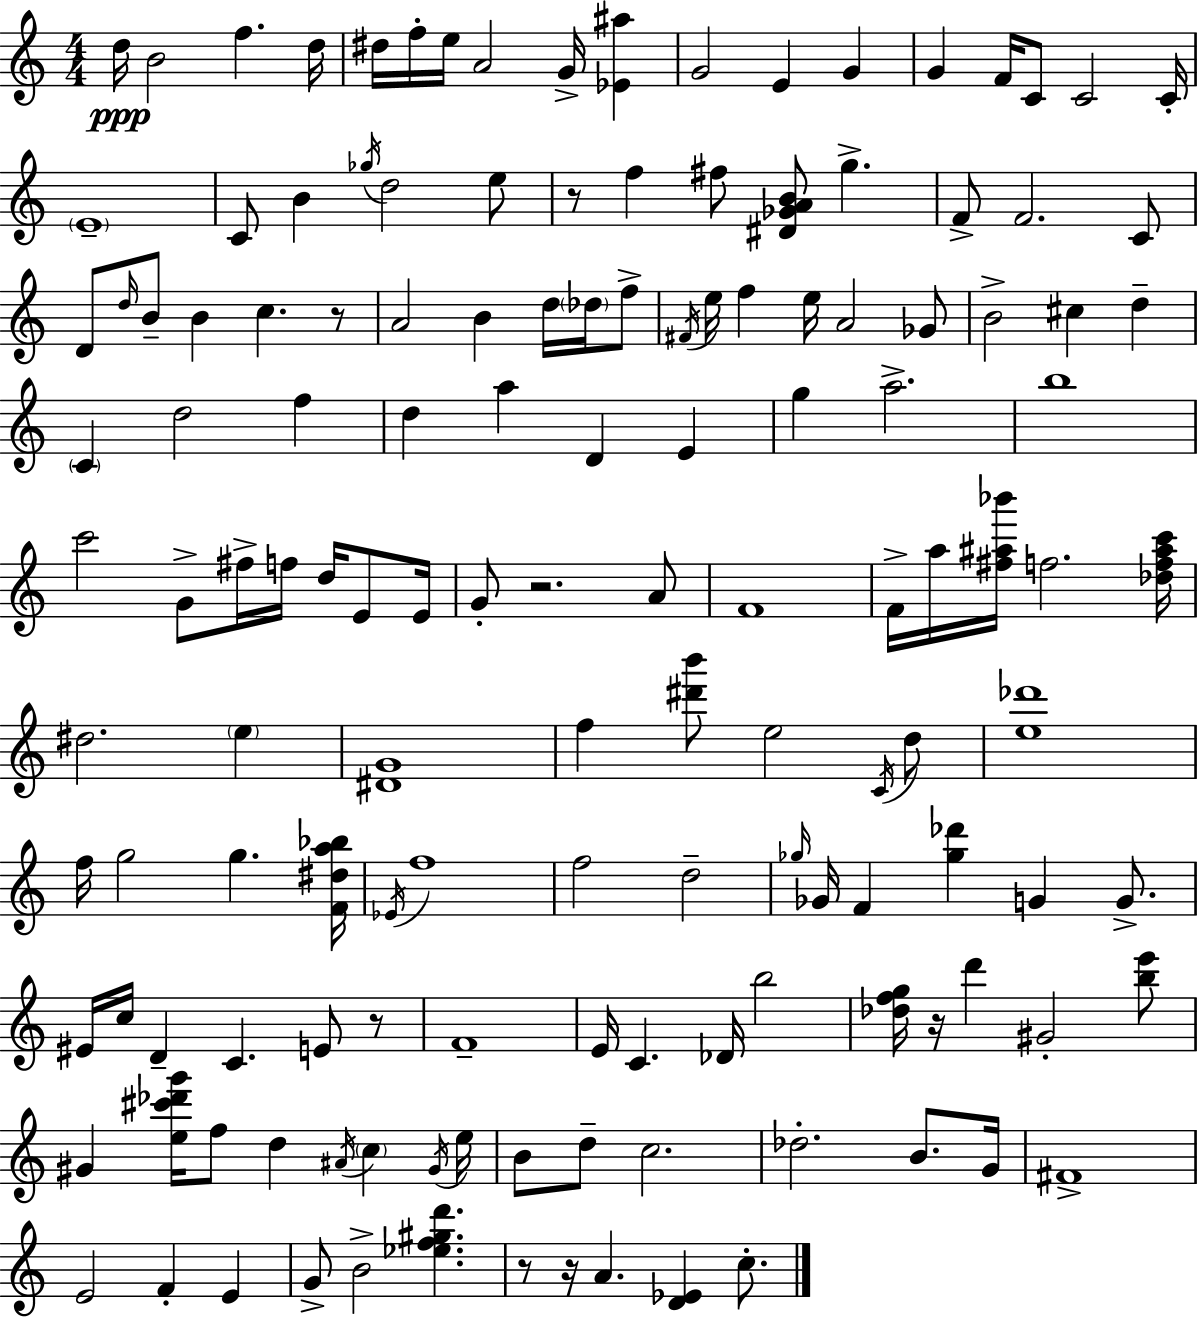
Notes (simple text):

D5/s B4/h F5/q. D5/s D#5/s F5/s E5/s A4/h G4/s [Eb4,A#5]/q G4/h E4/q G4/q G4/q F4/s C4/e C4/h C4/s E4/w C4/e B4/q {Gb5/s} D5/h E5/e R/e F5/q F#5/e [D#4,Gb4,A4,B4]/e G5/q. F4/e F4/h. C4/e D4/e {D5/s} B4/e B4/q C5/q. R/e A4/h B4/q D5/s Db5/s F5/e {F#4/s} E5/s F5/q E5/s A4/h Gb4/e B4/h C#5/q D5/q C4/q D5/h F5/q D5/q A5/q D4/q E4/q G5/q A5/h. B5/w C6/h G4/e F#5/s F5/s D5/s E4/e E4/s G4/e R/h. A4/e F4/w F4/s A5/s [F#5,A#5,Bb6]/s F5/h. [Db5,F5,A#5,C6]/s D#5/h. E5/q [D#4,G4]/w F5/q [D#6,B6]/e E5/h {C4/s} D5/e [E5,Db6]/w F5/s G5/h G5/q. [F4,D#5,A5,Bb5]/s {Eb4/s} F5/w F5/h D5/h {Gb5/s} Gb4/s F4/q [Gb5,Db6]/q G4/q G4/e. E#4/s C5/s D4/q C4/q. E4/e R/e F4/w E4/s C4/q. Db4/s B5/h [Db5,F5,G5]/s R/s D6/q G#4/h [B5,E6]/e G#4/q [E5,C#6,Db6,G6]/s F5/e D5/q {A#4/s} C5/q {G#4/s} E5/s B4/e D5/e C5/h. Db5/h. B4/e. G4/s F#4/w E4/h F4/q E4/q G4/e B4/h [Eb5,F5,G#5,D6]/q. R/e R/s A4/q. [D4,Eb4]/q C5/e.